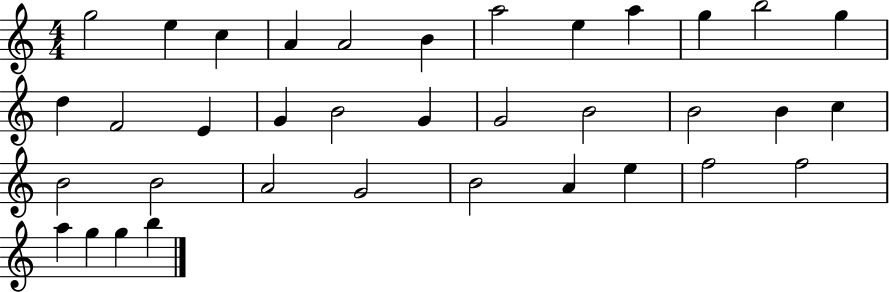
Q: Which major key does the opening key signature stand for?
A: C major